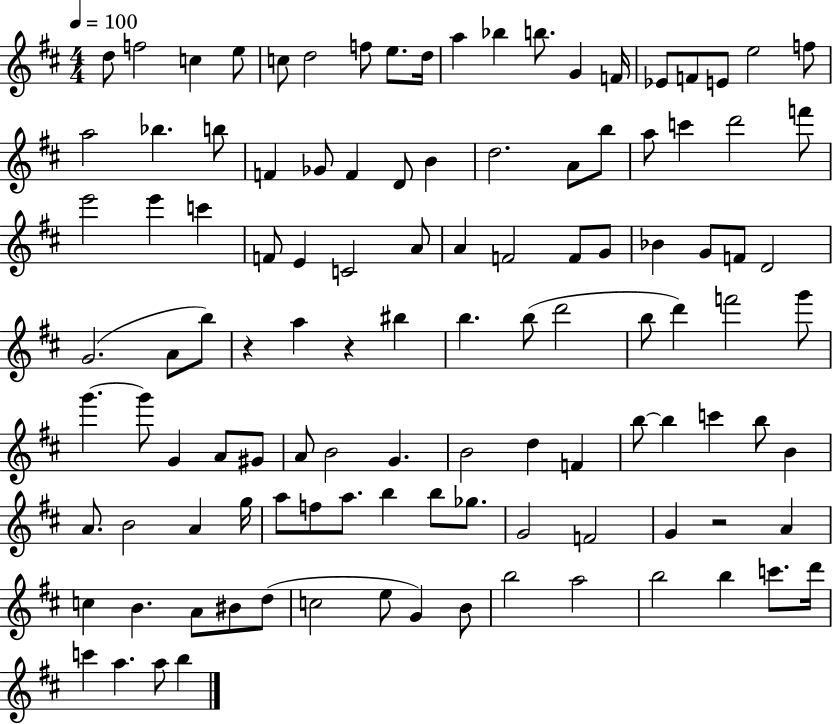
D5/e F5/h C5/q E5/e C5/e D5/h F5/e E5/e. D5/s A5/q Bb5/q B5/e. G4/q F4/s Eb4/e F4/e E4/e E5/h F5/e A5/h Bb5/q. B5/e F4/q Gb4/e F4/q D4/e B4/q D5/h. A4/e B5/e A5/e C6/q D6/h F6/e E6/h E6/q C6/q F4/e E4/q C4/h A4/e A4/q F4/h F4/e G4/e Bb4/q G4/e F4/e D4/h G4/h. A4/e B5/e R/q A5/q R/q B#5/q B5/q. B5/e D6/h B5/e D6/q F6/h G6/e G6/q. G6/e G4/q A4/e G#4/e A4/e B4/h G4/q. B4/h D5/q F4/q B5/e B5/q C6/q B5/e B4/q A4/e. B4/h A4/q G5/s A5/e F5/e A5/e. B5/q B5/e Gb5/e. G4/h F4/h G4/q R/h A4/q C5/q B4/q. A4/e B#4/e D5/e C5/h E5/e G4/q B4/e B5/h A5/h B5/h B5/q C6/e. D6/s C6/q A5/q. A5/e B5/q